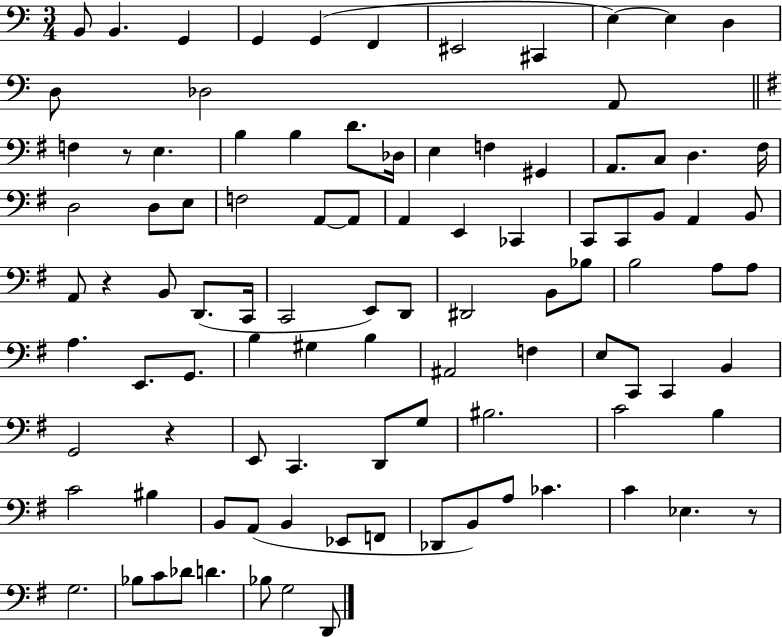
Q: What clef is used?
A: bass